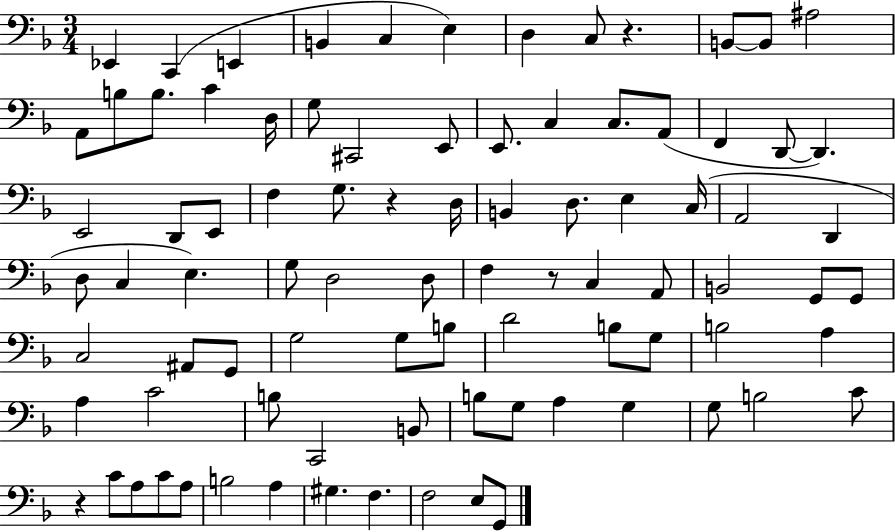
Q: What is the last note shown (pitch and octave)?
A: G2